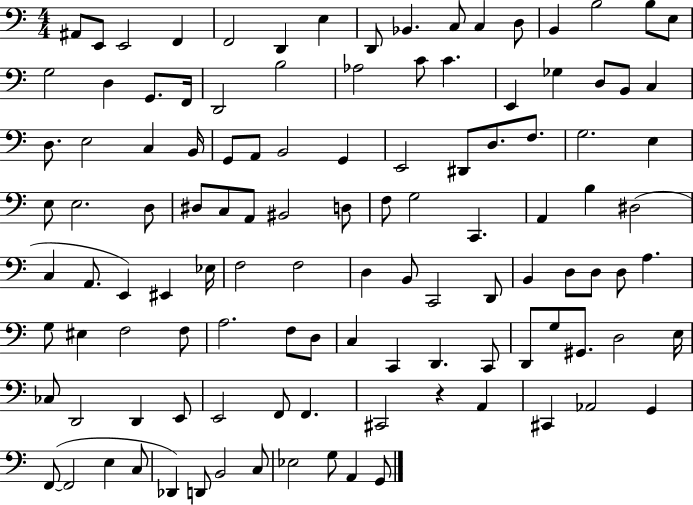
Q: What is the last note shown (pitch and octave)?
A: G2